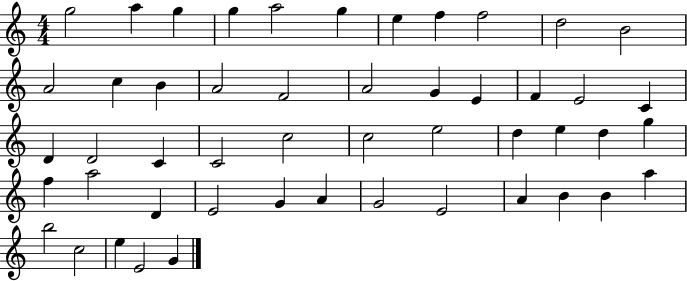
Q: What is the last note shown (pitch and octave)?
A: G4